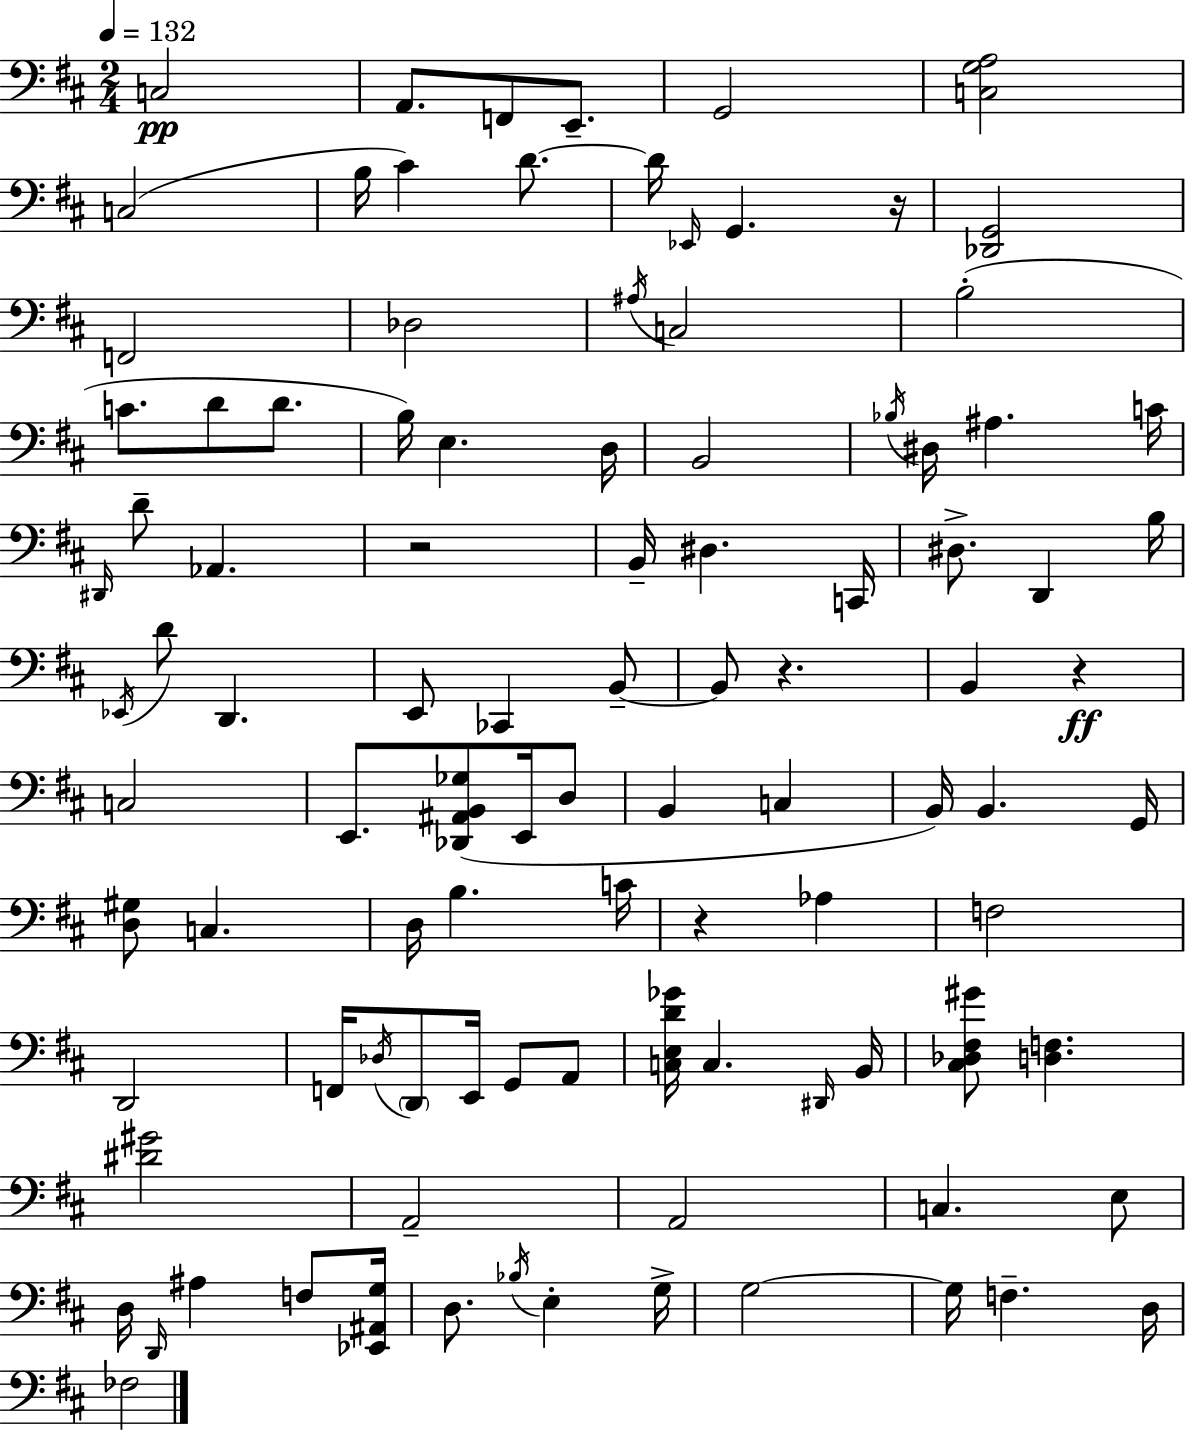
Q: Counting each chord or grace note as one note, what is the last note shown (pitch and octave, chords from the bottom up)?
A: Fb3